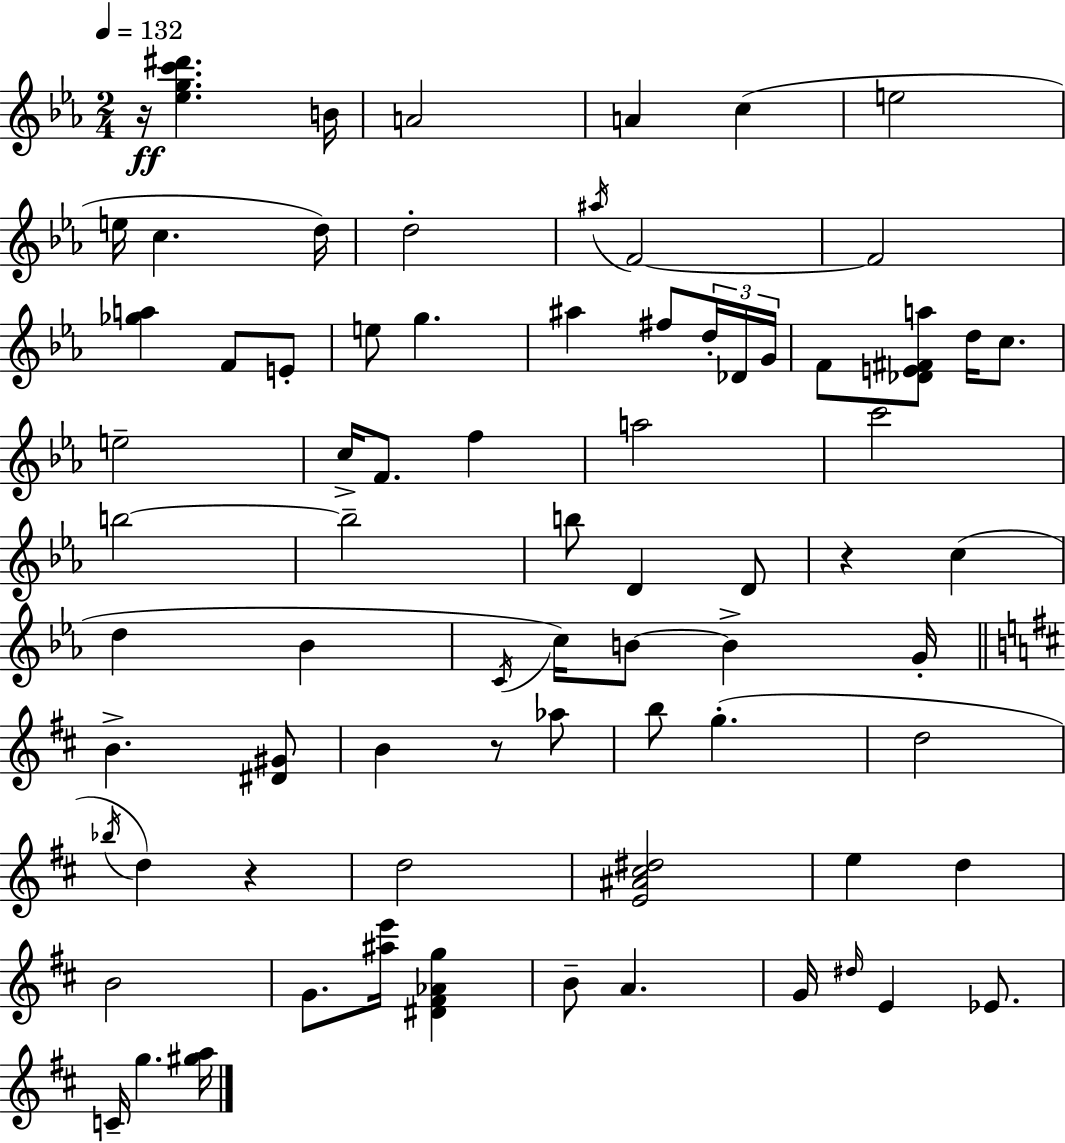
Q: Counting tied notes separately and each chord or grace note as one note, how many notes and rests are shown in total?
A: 76